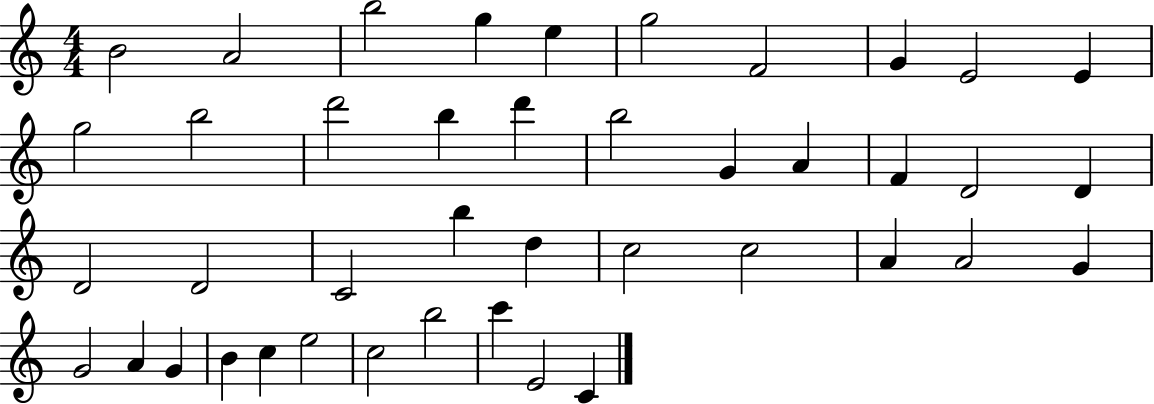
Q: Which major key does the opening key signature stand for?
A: C major